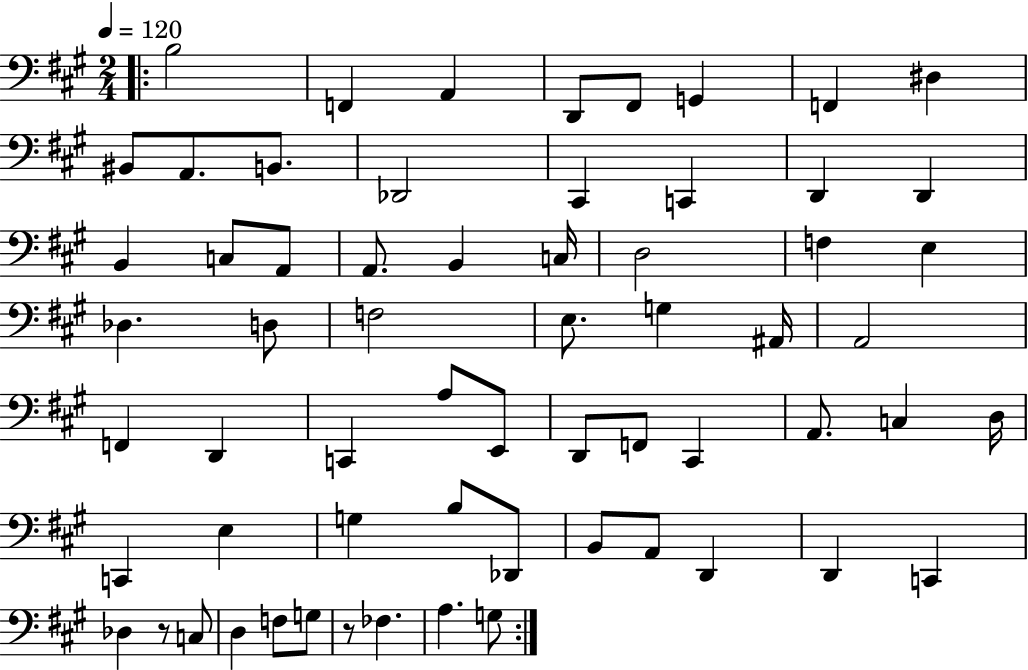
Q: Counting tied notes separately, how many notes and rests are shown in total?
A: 63